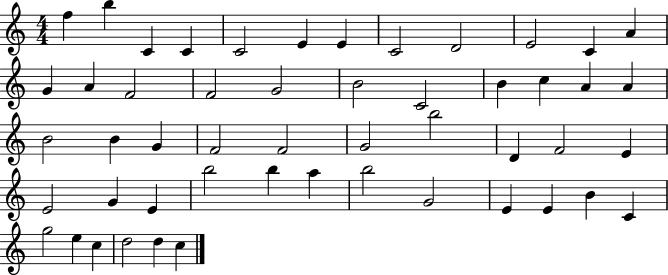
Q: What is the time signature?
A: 4/4